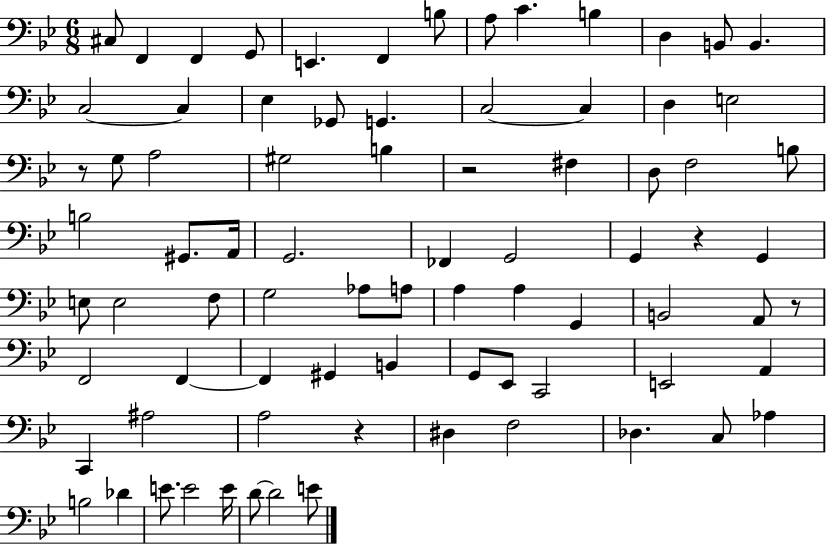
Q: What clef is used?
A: bass